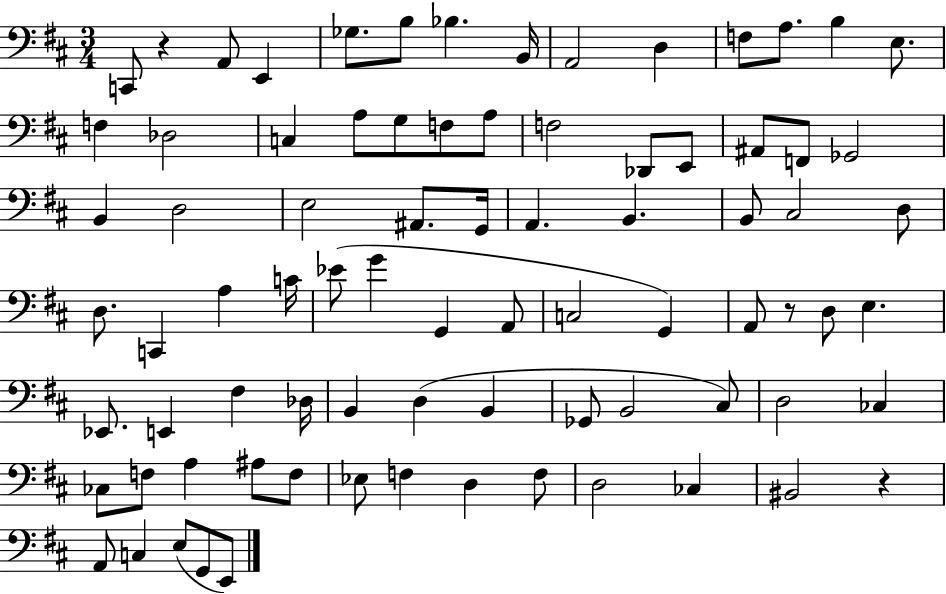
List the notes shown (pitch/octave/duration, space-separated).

C2/e R/q A2/e E2/q Gb3/e. B3/e Bb3/q. B2/s A2/h D3/q F3/e A3/e. B3/q E3/e. F3/q Db3/h C3/q A3/e G3/e F3/e A3/e F3/h Db2/e E2/e A#2/e F2/e Gb2/h B2/q D3/h E3/h A#2/e. G2/s A2/q. B2/q. B2/e C#3/h D3/e D3/e. C2/q A3/q C4/s Eb4/e G4/q G2/q A2/e C3/h G2/q A2/e R/e D3/e E3/q. Eb2/e. E2/q F#3/q Db3/s B2/q D3/q B2/q Gb2/e B2/h C#3/e D3/h Cb3/q Cb3/e F3/e A3/q A#3/e F3/e Eb3/e F3/q D3/q F3/e D3/h Cb3/q B#2/h R/q A2/e C3/q E3/e G2/e E2/e